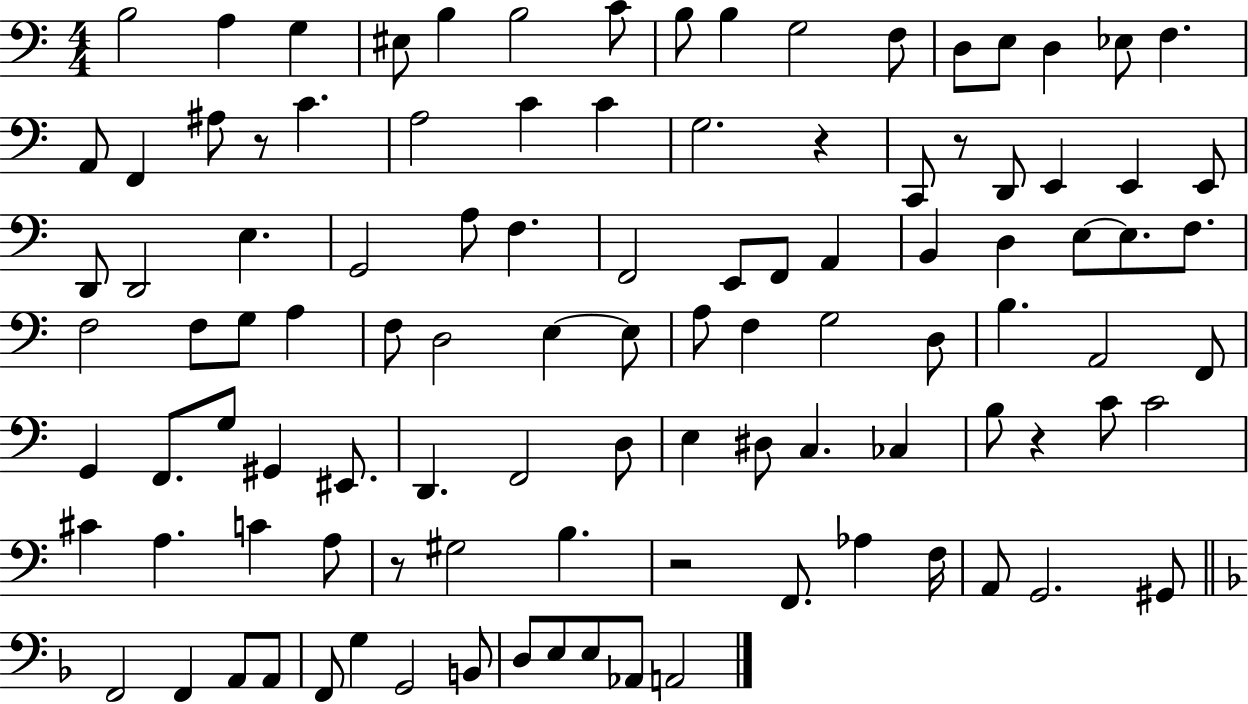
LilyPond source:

{
  \clef bass
  \numericTimeSignature
  \time 4/4
  \key c \major
  b2 a4 g4 | eis8 b4 b2 c'8 | b8 b4 g2 f8 | d8 e8 d4 ees8 f4. | \break a,8 f,4 ais8 r8 c'4. | a2 c'4 c'4 | g2. r4 | c,8 r8 d,8 e,4 e,4 e,8 | \break d,8 d,2 e4. | g,2 a8 f4. | f,2 e,8 f,8 a,4 | b,4 d4 e8~ e8. f8. | \break f2 f8 g8 a4 | f8 d2 e4~ e8 | a8 f4 g2 d8 | b4. a,2 f,8 | \break g,4 f,8. g8 gis,4 eis,8. | d,4. f,2 d8 | e4 dis8 c4. ces4 | b8 r4 c'8 c'2 | \break cis'4 a4. c'4 a8 | r8 gis2 b4. | r2 f,8. aes4 f16 | a,8 g,2. gis,8 | \break \bar "||" \break \key f \major f,2 f,4 a,8 a,8 | f,8 g4 g,2 b,8 | d8 e8 e8 aes,8 a,2 | \bar "|."
}